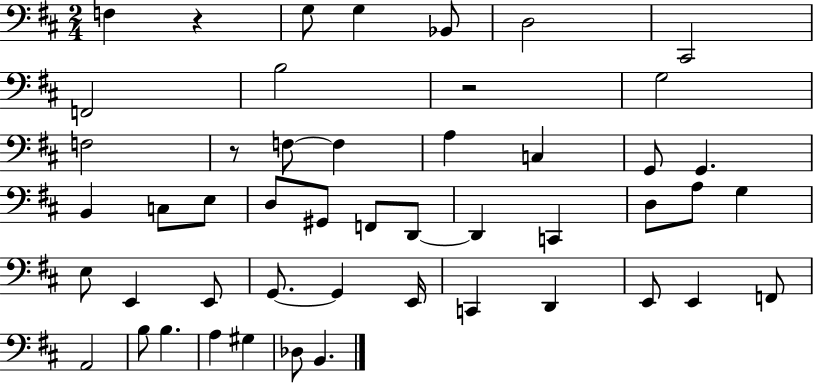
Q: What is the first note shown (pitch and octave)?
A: F3